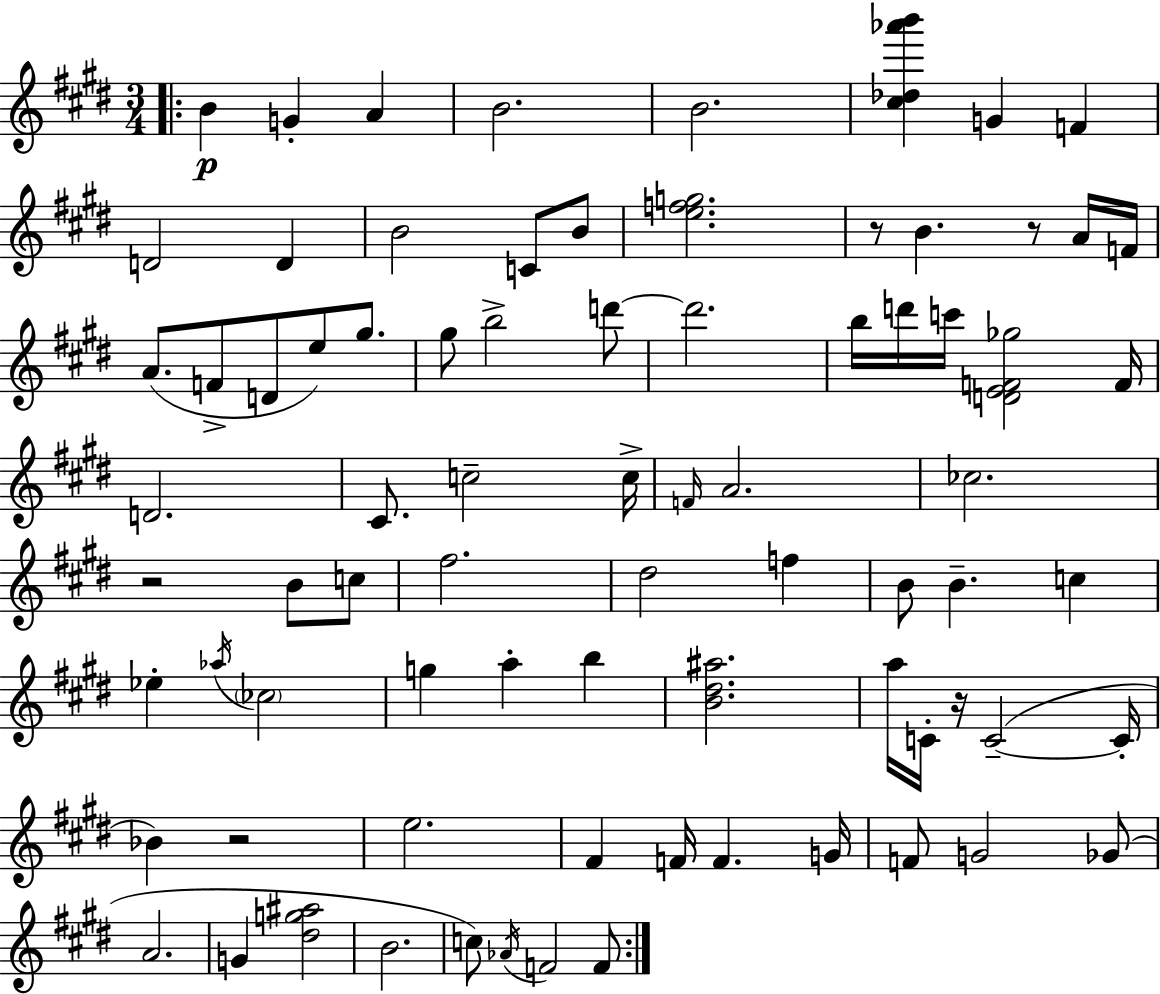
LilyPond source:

{
  \clef treble
  \numericTimeSignature
  \time 3/4
  \key e \major
  \repeat volta 2 { \bar ".|:" b'4\p g'4-. a'4 | b'2. | b'2. | <cis'' des'' aes''' b'''>4 g'4 f'4 | \break d'2 d'4 | b'2 c'8 b'8 | <e'' f'' g''>2. | r8 b'4. r8 a'16 f'16 | \break a'8.( f'8-> d'8 e''8) gis''8. | gis''8 b''2-> d'''8~ | d'''2. | b''16 d'''16 c'''16 <d' e' f' ges''>2 f'16 | \break d'2. | cis'8. c''2-- c''16-> | \grace { f'16 } a'2. | ces''2. | \break r2 b'8 c''8 | fis''2. | dis''2 f''4 | b'8 b'4.-- c''4 | \break ees''4-. \acciaccatura { aes''16 } \parenthesize ces''2 | g''4 a''4-. b''4 | <b' dis'' ais''>2. | a''16 c'16-. r16 c'2--~( c'16-. | \break bes'4) r2 | e''2. | fis'4 f'16 f'4. g'16 | f'8 g'2 ges'8( | \break a'2. | g'4 <dis'' g'' ais''>2 | b'2. | c''8) \acciaccatura { aes'16 } f'2 f'8 | \break }
}